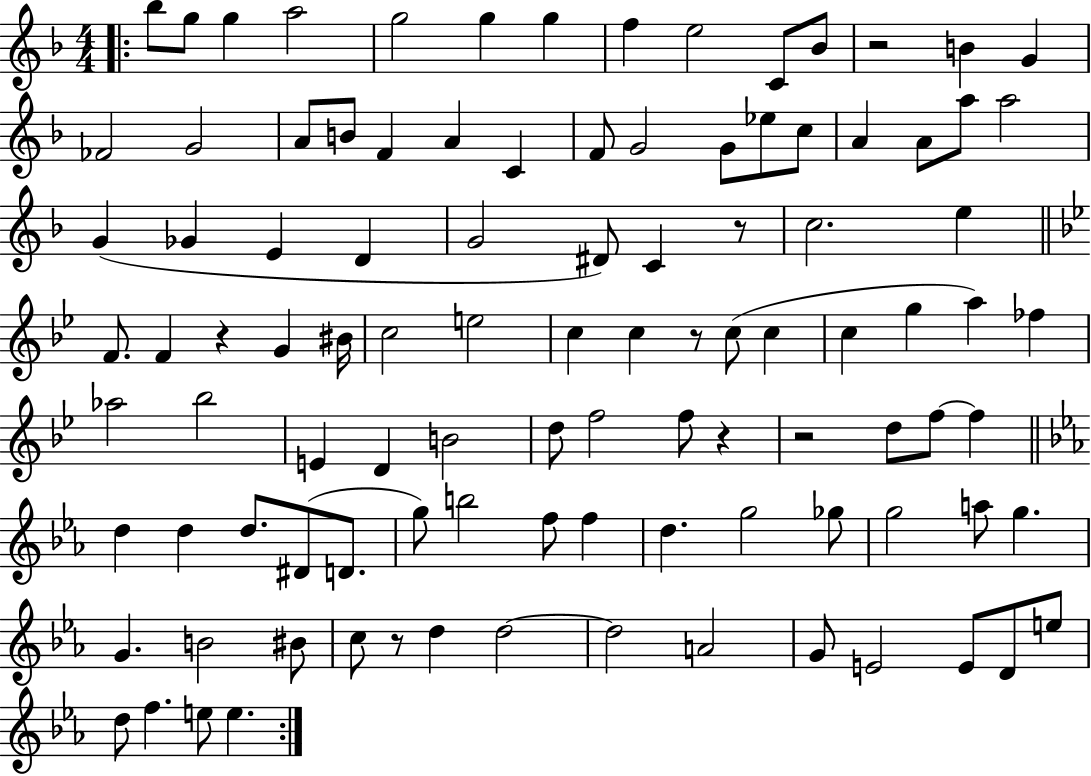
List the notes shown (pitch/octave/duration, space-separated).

Bb5/e G5/e G5/q A5/h G5/h G5/q G5/q F5/q E5/h C4/e Bb4/e R/h B4/q G4/q Fb4/h G4/h A4/e B4/e F4/q A4/q C4/q F4/e G4/h G4/e Eb5/e C5/e A4/q A4/e A5/e A5/h G4/q Gb4/q E4/q D4/q G4/h D#4/e C4/q R/e C5/h. E5/q F4/e. F4/q R/q G4/q B#4/s C5/h E5/h C5/q C5/q R/e C5/e C5/q C5/q G5/q A5/q Fb5/q Ab5/h Bb5/h E4/q D4/q B4/h D5/e F5/h F5/e R/q R/h D5/e F5/e F5/q D5/q D5/q D5/e. D#4/e D4/e. G5/e B5/h F5/e F5/q D5/q. G5/h Gb5/e G5/h A5/e G5/q. G4/q. B4/h B#4/e C5/e R/e D5/q D5/h D5/h A4/h G4/e E4/h E4/e D4/e E5/e D5/e F5/q. E5/e E5/q.